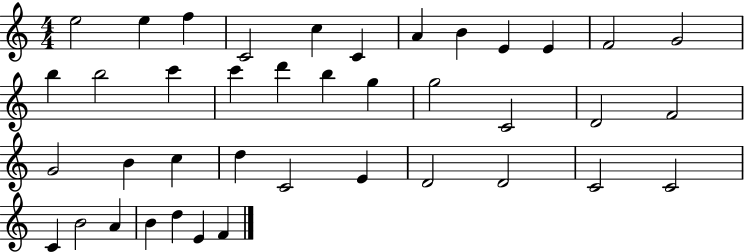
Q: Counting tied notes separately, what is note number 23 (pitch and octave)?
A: F4